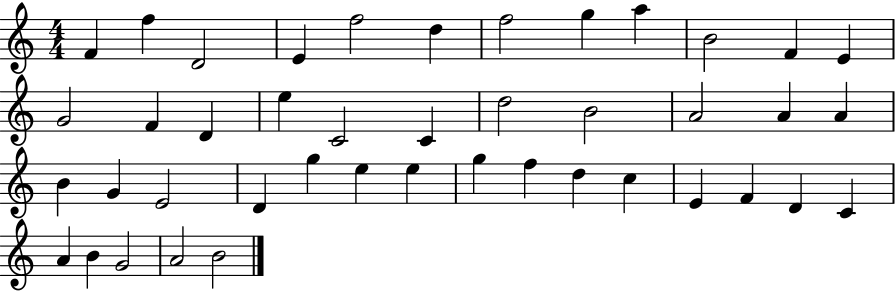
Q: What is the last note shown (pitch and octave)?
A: B4